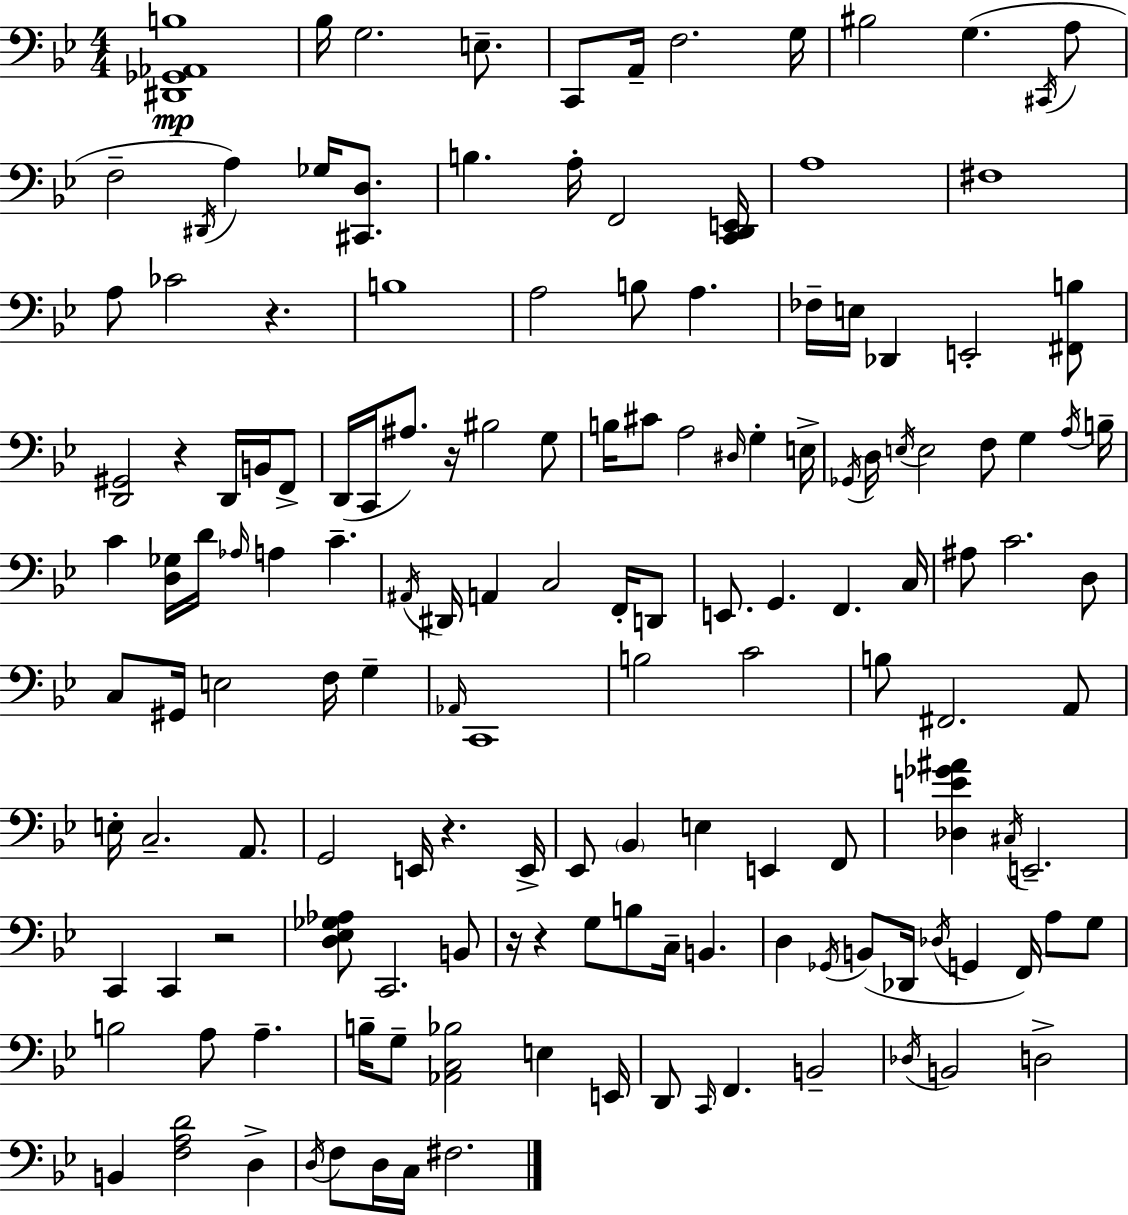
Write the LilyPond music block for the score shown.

{
  \clef bass
  \numericTimeSignature
  \time 4/4
  \key bes \major
  <dis, ges, aes, b>1\mp | bes16 g2. e8.-- | c,8 a,16-- f2. g16 | bis2 g4.( \acciaccatura { cis,16 } a8 | \break f2-- \acciaccatura { dis,16 }) a4 ges16 <cis, d>8. | b4. a16-. f,2 <c, d, e,>16 | a1 | fis1 | \break a8 ces'2 r4. | b1 | a2 b8 a4. | fes16-- e16 des,4 e,2-. <fis, b>8 | \break <d, gis,>2 r4 d,16 b,16 f,8-> | d,16( c,16 ais8.) r16 bis2 g8 | b16 cis'8 a2 \grace { dis16 } g4-. e16-> | \acciaccatura { ges,16 } d16 \acciaccatura { e16 } e2 f8 g4 \acciaccatura { a16 } b16-- | \break c'4 <d ges>16 d'16 \grace { aes16 } a4 c'4.-- | \acciaccatura { ais,16 } dis,16 a,4 c2 f,16-. d,8 | e,8. g,4. f,4. c16 | ais8 c'2. d8 | \break c8 gis,16 e2 f16 g4-- | \grace { aes,16 } c,1 | b2 c'2 | b8 fis,2. a,8 | \break e16-. c2.-- a,8. | g,2 e,16 r4. e,16-> | ees,8 \parenthesize bes,4 e4 e,4 f,8 | <des e' ges' ais'>4 \acciaccatura { cis16 } e,2.-- | \break c,4 c,4 r2 | <d ees ges aes>8 c,2. b,8 | r16 r4 g8 b8 c16-- b,4. | d4 \acciaccatura { ges,16 }( b,8 des,16 \acciaccatura { des16 } g,4 f,16) a8 g8 | \break b2 a8 a4.-- | b16-- g8-- <aes, c bes>2 e4 e,16 | d,8 \grace { c,16 } f,4. b,2-- | \acciaccatura { des16 } b,2 d2-> | \break b,4 <f a d'>2 d4-> | \acciaccatura { d16 } f8 d16 c16 fis2. | \bar "|."
}